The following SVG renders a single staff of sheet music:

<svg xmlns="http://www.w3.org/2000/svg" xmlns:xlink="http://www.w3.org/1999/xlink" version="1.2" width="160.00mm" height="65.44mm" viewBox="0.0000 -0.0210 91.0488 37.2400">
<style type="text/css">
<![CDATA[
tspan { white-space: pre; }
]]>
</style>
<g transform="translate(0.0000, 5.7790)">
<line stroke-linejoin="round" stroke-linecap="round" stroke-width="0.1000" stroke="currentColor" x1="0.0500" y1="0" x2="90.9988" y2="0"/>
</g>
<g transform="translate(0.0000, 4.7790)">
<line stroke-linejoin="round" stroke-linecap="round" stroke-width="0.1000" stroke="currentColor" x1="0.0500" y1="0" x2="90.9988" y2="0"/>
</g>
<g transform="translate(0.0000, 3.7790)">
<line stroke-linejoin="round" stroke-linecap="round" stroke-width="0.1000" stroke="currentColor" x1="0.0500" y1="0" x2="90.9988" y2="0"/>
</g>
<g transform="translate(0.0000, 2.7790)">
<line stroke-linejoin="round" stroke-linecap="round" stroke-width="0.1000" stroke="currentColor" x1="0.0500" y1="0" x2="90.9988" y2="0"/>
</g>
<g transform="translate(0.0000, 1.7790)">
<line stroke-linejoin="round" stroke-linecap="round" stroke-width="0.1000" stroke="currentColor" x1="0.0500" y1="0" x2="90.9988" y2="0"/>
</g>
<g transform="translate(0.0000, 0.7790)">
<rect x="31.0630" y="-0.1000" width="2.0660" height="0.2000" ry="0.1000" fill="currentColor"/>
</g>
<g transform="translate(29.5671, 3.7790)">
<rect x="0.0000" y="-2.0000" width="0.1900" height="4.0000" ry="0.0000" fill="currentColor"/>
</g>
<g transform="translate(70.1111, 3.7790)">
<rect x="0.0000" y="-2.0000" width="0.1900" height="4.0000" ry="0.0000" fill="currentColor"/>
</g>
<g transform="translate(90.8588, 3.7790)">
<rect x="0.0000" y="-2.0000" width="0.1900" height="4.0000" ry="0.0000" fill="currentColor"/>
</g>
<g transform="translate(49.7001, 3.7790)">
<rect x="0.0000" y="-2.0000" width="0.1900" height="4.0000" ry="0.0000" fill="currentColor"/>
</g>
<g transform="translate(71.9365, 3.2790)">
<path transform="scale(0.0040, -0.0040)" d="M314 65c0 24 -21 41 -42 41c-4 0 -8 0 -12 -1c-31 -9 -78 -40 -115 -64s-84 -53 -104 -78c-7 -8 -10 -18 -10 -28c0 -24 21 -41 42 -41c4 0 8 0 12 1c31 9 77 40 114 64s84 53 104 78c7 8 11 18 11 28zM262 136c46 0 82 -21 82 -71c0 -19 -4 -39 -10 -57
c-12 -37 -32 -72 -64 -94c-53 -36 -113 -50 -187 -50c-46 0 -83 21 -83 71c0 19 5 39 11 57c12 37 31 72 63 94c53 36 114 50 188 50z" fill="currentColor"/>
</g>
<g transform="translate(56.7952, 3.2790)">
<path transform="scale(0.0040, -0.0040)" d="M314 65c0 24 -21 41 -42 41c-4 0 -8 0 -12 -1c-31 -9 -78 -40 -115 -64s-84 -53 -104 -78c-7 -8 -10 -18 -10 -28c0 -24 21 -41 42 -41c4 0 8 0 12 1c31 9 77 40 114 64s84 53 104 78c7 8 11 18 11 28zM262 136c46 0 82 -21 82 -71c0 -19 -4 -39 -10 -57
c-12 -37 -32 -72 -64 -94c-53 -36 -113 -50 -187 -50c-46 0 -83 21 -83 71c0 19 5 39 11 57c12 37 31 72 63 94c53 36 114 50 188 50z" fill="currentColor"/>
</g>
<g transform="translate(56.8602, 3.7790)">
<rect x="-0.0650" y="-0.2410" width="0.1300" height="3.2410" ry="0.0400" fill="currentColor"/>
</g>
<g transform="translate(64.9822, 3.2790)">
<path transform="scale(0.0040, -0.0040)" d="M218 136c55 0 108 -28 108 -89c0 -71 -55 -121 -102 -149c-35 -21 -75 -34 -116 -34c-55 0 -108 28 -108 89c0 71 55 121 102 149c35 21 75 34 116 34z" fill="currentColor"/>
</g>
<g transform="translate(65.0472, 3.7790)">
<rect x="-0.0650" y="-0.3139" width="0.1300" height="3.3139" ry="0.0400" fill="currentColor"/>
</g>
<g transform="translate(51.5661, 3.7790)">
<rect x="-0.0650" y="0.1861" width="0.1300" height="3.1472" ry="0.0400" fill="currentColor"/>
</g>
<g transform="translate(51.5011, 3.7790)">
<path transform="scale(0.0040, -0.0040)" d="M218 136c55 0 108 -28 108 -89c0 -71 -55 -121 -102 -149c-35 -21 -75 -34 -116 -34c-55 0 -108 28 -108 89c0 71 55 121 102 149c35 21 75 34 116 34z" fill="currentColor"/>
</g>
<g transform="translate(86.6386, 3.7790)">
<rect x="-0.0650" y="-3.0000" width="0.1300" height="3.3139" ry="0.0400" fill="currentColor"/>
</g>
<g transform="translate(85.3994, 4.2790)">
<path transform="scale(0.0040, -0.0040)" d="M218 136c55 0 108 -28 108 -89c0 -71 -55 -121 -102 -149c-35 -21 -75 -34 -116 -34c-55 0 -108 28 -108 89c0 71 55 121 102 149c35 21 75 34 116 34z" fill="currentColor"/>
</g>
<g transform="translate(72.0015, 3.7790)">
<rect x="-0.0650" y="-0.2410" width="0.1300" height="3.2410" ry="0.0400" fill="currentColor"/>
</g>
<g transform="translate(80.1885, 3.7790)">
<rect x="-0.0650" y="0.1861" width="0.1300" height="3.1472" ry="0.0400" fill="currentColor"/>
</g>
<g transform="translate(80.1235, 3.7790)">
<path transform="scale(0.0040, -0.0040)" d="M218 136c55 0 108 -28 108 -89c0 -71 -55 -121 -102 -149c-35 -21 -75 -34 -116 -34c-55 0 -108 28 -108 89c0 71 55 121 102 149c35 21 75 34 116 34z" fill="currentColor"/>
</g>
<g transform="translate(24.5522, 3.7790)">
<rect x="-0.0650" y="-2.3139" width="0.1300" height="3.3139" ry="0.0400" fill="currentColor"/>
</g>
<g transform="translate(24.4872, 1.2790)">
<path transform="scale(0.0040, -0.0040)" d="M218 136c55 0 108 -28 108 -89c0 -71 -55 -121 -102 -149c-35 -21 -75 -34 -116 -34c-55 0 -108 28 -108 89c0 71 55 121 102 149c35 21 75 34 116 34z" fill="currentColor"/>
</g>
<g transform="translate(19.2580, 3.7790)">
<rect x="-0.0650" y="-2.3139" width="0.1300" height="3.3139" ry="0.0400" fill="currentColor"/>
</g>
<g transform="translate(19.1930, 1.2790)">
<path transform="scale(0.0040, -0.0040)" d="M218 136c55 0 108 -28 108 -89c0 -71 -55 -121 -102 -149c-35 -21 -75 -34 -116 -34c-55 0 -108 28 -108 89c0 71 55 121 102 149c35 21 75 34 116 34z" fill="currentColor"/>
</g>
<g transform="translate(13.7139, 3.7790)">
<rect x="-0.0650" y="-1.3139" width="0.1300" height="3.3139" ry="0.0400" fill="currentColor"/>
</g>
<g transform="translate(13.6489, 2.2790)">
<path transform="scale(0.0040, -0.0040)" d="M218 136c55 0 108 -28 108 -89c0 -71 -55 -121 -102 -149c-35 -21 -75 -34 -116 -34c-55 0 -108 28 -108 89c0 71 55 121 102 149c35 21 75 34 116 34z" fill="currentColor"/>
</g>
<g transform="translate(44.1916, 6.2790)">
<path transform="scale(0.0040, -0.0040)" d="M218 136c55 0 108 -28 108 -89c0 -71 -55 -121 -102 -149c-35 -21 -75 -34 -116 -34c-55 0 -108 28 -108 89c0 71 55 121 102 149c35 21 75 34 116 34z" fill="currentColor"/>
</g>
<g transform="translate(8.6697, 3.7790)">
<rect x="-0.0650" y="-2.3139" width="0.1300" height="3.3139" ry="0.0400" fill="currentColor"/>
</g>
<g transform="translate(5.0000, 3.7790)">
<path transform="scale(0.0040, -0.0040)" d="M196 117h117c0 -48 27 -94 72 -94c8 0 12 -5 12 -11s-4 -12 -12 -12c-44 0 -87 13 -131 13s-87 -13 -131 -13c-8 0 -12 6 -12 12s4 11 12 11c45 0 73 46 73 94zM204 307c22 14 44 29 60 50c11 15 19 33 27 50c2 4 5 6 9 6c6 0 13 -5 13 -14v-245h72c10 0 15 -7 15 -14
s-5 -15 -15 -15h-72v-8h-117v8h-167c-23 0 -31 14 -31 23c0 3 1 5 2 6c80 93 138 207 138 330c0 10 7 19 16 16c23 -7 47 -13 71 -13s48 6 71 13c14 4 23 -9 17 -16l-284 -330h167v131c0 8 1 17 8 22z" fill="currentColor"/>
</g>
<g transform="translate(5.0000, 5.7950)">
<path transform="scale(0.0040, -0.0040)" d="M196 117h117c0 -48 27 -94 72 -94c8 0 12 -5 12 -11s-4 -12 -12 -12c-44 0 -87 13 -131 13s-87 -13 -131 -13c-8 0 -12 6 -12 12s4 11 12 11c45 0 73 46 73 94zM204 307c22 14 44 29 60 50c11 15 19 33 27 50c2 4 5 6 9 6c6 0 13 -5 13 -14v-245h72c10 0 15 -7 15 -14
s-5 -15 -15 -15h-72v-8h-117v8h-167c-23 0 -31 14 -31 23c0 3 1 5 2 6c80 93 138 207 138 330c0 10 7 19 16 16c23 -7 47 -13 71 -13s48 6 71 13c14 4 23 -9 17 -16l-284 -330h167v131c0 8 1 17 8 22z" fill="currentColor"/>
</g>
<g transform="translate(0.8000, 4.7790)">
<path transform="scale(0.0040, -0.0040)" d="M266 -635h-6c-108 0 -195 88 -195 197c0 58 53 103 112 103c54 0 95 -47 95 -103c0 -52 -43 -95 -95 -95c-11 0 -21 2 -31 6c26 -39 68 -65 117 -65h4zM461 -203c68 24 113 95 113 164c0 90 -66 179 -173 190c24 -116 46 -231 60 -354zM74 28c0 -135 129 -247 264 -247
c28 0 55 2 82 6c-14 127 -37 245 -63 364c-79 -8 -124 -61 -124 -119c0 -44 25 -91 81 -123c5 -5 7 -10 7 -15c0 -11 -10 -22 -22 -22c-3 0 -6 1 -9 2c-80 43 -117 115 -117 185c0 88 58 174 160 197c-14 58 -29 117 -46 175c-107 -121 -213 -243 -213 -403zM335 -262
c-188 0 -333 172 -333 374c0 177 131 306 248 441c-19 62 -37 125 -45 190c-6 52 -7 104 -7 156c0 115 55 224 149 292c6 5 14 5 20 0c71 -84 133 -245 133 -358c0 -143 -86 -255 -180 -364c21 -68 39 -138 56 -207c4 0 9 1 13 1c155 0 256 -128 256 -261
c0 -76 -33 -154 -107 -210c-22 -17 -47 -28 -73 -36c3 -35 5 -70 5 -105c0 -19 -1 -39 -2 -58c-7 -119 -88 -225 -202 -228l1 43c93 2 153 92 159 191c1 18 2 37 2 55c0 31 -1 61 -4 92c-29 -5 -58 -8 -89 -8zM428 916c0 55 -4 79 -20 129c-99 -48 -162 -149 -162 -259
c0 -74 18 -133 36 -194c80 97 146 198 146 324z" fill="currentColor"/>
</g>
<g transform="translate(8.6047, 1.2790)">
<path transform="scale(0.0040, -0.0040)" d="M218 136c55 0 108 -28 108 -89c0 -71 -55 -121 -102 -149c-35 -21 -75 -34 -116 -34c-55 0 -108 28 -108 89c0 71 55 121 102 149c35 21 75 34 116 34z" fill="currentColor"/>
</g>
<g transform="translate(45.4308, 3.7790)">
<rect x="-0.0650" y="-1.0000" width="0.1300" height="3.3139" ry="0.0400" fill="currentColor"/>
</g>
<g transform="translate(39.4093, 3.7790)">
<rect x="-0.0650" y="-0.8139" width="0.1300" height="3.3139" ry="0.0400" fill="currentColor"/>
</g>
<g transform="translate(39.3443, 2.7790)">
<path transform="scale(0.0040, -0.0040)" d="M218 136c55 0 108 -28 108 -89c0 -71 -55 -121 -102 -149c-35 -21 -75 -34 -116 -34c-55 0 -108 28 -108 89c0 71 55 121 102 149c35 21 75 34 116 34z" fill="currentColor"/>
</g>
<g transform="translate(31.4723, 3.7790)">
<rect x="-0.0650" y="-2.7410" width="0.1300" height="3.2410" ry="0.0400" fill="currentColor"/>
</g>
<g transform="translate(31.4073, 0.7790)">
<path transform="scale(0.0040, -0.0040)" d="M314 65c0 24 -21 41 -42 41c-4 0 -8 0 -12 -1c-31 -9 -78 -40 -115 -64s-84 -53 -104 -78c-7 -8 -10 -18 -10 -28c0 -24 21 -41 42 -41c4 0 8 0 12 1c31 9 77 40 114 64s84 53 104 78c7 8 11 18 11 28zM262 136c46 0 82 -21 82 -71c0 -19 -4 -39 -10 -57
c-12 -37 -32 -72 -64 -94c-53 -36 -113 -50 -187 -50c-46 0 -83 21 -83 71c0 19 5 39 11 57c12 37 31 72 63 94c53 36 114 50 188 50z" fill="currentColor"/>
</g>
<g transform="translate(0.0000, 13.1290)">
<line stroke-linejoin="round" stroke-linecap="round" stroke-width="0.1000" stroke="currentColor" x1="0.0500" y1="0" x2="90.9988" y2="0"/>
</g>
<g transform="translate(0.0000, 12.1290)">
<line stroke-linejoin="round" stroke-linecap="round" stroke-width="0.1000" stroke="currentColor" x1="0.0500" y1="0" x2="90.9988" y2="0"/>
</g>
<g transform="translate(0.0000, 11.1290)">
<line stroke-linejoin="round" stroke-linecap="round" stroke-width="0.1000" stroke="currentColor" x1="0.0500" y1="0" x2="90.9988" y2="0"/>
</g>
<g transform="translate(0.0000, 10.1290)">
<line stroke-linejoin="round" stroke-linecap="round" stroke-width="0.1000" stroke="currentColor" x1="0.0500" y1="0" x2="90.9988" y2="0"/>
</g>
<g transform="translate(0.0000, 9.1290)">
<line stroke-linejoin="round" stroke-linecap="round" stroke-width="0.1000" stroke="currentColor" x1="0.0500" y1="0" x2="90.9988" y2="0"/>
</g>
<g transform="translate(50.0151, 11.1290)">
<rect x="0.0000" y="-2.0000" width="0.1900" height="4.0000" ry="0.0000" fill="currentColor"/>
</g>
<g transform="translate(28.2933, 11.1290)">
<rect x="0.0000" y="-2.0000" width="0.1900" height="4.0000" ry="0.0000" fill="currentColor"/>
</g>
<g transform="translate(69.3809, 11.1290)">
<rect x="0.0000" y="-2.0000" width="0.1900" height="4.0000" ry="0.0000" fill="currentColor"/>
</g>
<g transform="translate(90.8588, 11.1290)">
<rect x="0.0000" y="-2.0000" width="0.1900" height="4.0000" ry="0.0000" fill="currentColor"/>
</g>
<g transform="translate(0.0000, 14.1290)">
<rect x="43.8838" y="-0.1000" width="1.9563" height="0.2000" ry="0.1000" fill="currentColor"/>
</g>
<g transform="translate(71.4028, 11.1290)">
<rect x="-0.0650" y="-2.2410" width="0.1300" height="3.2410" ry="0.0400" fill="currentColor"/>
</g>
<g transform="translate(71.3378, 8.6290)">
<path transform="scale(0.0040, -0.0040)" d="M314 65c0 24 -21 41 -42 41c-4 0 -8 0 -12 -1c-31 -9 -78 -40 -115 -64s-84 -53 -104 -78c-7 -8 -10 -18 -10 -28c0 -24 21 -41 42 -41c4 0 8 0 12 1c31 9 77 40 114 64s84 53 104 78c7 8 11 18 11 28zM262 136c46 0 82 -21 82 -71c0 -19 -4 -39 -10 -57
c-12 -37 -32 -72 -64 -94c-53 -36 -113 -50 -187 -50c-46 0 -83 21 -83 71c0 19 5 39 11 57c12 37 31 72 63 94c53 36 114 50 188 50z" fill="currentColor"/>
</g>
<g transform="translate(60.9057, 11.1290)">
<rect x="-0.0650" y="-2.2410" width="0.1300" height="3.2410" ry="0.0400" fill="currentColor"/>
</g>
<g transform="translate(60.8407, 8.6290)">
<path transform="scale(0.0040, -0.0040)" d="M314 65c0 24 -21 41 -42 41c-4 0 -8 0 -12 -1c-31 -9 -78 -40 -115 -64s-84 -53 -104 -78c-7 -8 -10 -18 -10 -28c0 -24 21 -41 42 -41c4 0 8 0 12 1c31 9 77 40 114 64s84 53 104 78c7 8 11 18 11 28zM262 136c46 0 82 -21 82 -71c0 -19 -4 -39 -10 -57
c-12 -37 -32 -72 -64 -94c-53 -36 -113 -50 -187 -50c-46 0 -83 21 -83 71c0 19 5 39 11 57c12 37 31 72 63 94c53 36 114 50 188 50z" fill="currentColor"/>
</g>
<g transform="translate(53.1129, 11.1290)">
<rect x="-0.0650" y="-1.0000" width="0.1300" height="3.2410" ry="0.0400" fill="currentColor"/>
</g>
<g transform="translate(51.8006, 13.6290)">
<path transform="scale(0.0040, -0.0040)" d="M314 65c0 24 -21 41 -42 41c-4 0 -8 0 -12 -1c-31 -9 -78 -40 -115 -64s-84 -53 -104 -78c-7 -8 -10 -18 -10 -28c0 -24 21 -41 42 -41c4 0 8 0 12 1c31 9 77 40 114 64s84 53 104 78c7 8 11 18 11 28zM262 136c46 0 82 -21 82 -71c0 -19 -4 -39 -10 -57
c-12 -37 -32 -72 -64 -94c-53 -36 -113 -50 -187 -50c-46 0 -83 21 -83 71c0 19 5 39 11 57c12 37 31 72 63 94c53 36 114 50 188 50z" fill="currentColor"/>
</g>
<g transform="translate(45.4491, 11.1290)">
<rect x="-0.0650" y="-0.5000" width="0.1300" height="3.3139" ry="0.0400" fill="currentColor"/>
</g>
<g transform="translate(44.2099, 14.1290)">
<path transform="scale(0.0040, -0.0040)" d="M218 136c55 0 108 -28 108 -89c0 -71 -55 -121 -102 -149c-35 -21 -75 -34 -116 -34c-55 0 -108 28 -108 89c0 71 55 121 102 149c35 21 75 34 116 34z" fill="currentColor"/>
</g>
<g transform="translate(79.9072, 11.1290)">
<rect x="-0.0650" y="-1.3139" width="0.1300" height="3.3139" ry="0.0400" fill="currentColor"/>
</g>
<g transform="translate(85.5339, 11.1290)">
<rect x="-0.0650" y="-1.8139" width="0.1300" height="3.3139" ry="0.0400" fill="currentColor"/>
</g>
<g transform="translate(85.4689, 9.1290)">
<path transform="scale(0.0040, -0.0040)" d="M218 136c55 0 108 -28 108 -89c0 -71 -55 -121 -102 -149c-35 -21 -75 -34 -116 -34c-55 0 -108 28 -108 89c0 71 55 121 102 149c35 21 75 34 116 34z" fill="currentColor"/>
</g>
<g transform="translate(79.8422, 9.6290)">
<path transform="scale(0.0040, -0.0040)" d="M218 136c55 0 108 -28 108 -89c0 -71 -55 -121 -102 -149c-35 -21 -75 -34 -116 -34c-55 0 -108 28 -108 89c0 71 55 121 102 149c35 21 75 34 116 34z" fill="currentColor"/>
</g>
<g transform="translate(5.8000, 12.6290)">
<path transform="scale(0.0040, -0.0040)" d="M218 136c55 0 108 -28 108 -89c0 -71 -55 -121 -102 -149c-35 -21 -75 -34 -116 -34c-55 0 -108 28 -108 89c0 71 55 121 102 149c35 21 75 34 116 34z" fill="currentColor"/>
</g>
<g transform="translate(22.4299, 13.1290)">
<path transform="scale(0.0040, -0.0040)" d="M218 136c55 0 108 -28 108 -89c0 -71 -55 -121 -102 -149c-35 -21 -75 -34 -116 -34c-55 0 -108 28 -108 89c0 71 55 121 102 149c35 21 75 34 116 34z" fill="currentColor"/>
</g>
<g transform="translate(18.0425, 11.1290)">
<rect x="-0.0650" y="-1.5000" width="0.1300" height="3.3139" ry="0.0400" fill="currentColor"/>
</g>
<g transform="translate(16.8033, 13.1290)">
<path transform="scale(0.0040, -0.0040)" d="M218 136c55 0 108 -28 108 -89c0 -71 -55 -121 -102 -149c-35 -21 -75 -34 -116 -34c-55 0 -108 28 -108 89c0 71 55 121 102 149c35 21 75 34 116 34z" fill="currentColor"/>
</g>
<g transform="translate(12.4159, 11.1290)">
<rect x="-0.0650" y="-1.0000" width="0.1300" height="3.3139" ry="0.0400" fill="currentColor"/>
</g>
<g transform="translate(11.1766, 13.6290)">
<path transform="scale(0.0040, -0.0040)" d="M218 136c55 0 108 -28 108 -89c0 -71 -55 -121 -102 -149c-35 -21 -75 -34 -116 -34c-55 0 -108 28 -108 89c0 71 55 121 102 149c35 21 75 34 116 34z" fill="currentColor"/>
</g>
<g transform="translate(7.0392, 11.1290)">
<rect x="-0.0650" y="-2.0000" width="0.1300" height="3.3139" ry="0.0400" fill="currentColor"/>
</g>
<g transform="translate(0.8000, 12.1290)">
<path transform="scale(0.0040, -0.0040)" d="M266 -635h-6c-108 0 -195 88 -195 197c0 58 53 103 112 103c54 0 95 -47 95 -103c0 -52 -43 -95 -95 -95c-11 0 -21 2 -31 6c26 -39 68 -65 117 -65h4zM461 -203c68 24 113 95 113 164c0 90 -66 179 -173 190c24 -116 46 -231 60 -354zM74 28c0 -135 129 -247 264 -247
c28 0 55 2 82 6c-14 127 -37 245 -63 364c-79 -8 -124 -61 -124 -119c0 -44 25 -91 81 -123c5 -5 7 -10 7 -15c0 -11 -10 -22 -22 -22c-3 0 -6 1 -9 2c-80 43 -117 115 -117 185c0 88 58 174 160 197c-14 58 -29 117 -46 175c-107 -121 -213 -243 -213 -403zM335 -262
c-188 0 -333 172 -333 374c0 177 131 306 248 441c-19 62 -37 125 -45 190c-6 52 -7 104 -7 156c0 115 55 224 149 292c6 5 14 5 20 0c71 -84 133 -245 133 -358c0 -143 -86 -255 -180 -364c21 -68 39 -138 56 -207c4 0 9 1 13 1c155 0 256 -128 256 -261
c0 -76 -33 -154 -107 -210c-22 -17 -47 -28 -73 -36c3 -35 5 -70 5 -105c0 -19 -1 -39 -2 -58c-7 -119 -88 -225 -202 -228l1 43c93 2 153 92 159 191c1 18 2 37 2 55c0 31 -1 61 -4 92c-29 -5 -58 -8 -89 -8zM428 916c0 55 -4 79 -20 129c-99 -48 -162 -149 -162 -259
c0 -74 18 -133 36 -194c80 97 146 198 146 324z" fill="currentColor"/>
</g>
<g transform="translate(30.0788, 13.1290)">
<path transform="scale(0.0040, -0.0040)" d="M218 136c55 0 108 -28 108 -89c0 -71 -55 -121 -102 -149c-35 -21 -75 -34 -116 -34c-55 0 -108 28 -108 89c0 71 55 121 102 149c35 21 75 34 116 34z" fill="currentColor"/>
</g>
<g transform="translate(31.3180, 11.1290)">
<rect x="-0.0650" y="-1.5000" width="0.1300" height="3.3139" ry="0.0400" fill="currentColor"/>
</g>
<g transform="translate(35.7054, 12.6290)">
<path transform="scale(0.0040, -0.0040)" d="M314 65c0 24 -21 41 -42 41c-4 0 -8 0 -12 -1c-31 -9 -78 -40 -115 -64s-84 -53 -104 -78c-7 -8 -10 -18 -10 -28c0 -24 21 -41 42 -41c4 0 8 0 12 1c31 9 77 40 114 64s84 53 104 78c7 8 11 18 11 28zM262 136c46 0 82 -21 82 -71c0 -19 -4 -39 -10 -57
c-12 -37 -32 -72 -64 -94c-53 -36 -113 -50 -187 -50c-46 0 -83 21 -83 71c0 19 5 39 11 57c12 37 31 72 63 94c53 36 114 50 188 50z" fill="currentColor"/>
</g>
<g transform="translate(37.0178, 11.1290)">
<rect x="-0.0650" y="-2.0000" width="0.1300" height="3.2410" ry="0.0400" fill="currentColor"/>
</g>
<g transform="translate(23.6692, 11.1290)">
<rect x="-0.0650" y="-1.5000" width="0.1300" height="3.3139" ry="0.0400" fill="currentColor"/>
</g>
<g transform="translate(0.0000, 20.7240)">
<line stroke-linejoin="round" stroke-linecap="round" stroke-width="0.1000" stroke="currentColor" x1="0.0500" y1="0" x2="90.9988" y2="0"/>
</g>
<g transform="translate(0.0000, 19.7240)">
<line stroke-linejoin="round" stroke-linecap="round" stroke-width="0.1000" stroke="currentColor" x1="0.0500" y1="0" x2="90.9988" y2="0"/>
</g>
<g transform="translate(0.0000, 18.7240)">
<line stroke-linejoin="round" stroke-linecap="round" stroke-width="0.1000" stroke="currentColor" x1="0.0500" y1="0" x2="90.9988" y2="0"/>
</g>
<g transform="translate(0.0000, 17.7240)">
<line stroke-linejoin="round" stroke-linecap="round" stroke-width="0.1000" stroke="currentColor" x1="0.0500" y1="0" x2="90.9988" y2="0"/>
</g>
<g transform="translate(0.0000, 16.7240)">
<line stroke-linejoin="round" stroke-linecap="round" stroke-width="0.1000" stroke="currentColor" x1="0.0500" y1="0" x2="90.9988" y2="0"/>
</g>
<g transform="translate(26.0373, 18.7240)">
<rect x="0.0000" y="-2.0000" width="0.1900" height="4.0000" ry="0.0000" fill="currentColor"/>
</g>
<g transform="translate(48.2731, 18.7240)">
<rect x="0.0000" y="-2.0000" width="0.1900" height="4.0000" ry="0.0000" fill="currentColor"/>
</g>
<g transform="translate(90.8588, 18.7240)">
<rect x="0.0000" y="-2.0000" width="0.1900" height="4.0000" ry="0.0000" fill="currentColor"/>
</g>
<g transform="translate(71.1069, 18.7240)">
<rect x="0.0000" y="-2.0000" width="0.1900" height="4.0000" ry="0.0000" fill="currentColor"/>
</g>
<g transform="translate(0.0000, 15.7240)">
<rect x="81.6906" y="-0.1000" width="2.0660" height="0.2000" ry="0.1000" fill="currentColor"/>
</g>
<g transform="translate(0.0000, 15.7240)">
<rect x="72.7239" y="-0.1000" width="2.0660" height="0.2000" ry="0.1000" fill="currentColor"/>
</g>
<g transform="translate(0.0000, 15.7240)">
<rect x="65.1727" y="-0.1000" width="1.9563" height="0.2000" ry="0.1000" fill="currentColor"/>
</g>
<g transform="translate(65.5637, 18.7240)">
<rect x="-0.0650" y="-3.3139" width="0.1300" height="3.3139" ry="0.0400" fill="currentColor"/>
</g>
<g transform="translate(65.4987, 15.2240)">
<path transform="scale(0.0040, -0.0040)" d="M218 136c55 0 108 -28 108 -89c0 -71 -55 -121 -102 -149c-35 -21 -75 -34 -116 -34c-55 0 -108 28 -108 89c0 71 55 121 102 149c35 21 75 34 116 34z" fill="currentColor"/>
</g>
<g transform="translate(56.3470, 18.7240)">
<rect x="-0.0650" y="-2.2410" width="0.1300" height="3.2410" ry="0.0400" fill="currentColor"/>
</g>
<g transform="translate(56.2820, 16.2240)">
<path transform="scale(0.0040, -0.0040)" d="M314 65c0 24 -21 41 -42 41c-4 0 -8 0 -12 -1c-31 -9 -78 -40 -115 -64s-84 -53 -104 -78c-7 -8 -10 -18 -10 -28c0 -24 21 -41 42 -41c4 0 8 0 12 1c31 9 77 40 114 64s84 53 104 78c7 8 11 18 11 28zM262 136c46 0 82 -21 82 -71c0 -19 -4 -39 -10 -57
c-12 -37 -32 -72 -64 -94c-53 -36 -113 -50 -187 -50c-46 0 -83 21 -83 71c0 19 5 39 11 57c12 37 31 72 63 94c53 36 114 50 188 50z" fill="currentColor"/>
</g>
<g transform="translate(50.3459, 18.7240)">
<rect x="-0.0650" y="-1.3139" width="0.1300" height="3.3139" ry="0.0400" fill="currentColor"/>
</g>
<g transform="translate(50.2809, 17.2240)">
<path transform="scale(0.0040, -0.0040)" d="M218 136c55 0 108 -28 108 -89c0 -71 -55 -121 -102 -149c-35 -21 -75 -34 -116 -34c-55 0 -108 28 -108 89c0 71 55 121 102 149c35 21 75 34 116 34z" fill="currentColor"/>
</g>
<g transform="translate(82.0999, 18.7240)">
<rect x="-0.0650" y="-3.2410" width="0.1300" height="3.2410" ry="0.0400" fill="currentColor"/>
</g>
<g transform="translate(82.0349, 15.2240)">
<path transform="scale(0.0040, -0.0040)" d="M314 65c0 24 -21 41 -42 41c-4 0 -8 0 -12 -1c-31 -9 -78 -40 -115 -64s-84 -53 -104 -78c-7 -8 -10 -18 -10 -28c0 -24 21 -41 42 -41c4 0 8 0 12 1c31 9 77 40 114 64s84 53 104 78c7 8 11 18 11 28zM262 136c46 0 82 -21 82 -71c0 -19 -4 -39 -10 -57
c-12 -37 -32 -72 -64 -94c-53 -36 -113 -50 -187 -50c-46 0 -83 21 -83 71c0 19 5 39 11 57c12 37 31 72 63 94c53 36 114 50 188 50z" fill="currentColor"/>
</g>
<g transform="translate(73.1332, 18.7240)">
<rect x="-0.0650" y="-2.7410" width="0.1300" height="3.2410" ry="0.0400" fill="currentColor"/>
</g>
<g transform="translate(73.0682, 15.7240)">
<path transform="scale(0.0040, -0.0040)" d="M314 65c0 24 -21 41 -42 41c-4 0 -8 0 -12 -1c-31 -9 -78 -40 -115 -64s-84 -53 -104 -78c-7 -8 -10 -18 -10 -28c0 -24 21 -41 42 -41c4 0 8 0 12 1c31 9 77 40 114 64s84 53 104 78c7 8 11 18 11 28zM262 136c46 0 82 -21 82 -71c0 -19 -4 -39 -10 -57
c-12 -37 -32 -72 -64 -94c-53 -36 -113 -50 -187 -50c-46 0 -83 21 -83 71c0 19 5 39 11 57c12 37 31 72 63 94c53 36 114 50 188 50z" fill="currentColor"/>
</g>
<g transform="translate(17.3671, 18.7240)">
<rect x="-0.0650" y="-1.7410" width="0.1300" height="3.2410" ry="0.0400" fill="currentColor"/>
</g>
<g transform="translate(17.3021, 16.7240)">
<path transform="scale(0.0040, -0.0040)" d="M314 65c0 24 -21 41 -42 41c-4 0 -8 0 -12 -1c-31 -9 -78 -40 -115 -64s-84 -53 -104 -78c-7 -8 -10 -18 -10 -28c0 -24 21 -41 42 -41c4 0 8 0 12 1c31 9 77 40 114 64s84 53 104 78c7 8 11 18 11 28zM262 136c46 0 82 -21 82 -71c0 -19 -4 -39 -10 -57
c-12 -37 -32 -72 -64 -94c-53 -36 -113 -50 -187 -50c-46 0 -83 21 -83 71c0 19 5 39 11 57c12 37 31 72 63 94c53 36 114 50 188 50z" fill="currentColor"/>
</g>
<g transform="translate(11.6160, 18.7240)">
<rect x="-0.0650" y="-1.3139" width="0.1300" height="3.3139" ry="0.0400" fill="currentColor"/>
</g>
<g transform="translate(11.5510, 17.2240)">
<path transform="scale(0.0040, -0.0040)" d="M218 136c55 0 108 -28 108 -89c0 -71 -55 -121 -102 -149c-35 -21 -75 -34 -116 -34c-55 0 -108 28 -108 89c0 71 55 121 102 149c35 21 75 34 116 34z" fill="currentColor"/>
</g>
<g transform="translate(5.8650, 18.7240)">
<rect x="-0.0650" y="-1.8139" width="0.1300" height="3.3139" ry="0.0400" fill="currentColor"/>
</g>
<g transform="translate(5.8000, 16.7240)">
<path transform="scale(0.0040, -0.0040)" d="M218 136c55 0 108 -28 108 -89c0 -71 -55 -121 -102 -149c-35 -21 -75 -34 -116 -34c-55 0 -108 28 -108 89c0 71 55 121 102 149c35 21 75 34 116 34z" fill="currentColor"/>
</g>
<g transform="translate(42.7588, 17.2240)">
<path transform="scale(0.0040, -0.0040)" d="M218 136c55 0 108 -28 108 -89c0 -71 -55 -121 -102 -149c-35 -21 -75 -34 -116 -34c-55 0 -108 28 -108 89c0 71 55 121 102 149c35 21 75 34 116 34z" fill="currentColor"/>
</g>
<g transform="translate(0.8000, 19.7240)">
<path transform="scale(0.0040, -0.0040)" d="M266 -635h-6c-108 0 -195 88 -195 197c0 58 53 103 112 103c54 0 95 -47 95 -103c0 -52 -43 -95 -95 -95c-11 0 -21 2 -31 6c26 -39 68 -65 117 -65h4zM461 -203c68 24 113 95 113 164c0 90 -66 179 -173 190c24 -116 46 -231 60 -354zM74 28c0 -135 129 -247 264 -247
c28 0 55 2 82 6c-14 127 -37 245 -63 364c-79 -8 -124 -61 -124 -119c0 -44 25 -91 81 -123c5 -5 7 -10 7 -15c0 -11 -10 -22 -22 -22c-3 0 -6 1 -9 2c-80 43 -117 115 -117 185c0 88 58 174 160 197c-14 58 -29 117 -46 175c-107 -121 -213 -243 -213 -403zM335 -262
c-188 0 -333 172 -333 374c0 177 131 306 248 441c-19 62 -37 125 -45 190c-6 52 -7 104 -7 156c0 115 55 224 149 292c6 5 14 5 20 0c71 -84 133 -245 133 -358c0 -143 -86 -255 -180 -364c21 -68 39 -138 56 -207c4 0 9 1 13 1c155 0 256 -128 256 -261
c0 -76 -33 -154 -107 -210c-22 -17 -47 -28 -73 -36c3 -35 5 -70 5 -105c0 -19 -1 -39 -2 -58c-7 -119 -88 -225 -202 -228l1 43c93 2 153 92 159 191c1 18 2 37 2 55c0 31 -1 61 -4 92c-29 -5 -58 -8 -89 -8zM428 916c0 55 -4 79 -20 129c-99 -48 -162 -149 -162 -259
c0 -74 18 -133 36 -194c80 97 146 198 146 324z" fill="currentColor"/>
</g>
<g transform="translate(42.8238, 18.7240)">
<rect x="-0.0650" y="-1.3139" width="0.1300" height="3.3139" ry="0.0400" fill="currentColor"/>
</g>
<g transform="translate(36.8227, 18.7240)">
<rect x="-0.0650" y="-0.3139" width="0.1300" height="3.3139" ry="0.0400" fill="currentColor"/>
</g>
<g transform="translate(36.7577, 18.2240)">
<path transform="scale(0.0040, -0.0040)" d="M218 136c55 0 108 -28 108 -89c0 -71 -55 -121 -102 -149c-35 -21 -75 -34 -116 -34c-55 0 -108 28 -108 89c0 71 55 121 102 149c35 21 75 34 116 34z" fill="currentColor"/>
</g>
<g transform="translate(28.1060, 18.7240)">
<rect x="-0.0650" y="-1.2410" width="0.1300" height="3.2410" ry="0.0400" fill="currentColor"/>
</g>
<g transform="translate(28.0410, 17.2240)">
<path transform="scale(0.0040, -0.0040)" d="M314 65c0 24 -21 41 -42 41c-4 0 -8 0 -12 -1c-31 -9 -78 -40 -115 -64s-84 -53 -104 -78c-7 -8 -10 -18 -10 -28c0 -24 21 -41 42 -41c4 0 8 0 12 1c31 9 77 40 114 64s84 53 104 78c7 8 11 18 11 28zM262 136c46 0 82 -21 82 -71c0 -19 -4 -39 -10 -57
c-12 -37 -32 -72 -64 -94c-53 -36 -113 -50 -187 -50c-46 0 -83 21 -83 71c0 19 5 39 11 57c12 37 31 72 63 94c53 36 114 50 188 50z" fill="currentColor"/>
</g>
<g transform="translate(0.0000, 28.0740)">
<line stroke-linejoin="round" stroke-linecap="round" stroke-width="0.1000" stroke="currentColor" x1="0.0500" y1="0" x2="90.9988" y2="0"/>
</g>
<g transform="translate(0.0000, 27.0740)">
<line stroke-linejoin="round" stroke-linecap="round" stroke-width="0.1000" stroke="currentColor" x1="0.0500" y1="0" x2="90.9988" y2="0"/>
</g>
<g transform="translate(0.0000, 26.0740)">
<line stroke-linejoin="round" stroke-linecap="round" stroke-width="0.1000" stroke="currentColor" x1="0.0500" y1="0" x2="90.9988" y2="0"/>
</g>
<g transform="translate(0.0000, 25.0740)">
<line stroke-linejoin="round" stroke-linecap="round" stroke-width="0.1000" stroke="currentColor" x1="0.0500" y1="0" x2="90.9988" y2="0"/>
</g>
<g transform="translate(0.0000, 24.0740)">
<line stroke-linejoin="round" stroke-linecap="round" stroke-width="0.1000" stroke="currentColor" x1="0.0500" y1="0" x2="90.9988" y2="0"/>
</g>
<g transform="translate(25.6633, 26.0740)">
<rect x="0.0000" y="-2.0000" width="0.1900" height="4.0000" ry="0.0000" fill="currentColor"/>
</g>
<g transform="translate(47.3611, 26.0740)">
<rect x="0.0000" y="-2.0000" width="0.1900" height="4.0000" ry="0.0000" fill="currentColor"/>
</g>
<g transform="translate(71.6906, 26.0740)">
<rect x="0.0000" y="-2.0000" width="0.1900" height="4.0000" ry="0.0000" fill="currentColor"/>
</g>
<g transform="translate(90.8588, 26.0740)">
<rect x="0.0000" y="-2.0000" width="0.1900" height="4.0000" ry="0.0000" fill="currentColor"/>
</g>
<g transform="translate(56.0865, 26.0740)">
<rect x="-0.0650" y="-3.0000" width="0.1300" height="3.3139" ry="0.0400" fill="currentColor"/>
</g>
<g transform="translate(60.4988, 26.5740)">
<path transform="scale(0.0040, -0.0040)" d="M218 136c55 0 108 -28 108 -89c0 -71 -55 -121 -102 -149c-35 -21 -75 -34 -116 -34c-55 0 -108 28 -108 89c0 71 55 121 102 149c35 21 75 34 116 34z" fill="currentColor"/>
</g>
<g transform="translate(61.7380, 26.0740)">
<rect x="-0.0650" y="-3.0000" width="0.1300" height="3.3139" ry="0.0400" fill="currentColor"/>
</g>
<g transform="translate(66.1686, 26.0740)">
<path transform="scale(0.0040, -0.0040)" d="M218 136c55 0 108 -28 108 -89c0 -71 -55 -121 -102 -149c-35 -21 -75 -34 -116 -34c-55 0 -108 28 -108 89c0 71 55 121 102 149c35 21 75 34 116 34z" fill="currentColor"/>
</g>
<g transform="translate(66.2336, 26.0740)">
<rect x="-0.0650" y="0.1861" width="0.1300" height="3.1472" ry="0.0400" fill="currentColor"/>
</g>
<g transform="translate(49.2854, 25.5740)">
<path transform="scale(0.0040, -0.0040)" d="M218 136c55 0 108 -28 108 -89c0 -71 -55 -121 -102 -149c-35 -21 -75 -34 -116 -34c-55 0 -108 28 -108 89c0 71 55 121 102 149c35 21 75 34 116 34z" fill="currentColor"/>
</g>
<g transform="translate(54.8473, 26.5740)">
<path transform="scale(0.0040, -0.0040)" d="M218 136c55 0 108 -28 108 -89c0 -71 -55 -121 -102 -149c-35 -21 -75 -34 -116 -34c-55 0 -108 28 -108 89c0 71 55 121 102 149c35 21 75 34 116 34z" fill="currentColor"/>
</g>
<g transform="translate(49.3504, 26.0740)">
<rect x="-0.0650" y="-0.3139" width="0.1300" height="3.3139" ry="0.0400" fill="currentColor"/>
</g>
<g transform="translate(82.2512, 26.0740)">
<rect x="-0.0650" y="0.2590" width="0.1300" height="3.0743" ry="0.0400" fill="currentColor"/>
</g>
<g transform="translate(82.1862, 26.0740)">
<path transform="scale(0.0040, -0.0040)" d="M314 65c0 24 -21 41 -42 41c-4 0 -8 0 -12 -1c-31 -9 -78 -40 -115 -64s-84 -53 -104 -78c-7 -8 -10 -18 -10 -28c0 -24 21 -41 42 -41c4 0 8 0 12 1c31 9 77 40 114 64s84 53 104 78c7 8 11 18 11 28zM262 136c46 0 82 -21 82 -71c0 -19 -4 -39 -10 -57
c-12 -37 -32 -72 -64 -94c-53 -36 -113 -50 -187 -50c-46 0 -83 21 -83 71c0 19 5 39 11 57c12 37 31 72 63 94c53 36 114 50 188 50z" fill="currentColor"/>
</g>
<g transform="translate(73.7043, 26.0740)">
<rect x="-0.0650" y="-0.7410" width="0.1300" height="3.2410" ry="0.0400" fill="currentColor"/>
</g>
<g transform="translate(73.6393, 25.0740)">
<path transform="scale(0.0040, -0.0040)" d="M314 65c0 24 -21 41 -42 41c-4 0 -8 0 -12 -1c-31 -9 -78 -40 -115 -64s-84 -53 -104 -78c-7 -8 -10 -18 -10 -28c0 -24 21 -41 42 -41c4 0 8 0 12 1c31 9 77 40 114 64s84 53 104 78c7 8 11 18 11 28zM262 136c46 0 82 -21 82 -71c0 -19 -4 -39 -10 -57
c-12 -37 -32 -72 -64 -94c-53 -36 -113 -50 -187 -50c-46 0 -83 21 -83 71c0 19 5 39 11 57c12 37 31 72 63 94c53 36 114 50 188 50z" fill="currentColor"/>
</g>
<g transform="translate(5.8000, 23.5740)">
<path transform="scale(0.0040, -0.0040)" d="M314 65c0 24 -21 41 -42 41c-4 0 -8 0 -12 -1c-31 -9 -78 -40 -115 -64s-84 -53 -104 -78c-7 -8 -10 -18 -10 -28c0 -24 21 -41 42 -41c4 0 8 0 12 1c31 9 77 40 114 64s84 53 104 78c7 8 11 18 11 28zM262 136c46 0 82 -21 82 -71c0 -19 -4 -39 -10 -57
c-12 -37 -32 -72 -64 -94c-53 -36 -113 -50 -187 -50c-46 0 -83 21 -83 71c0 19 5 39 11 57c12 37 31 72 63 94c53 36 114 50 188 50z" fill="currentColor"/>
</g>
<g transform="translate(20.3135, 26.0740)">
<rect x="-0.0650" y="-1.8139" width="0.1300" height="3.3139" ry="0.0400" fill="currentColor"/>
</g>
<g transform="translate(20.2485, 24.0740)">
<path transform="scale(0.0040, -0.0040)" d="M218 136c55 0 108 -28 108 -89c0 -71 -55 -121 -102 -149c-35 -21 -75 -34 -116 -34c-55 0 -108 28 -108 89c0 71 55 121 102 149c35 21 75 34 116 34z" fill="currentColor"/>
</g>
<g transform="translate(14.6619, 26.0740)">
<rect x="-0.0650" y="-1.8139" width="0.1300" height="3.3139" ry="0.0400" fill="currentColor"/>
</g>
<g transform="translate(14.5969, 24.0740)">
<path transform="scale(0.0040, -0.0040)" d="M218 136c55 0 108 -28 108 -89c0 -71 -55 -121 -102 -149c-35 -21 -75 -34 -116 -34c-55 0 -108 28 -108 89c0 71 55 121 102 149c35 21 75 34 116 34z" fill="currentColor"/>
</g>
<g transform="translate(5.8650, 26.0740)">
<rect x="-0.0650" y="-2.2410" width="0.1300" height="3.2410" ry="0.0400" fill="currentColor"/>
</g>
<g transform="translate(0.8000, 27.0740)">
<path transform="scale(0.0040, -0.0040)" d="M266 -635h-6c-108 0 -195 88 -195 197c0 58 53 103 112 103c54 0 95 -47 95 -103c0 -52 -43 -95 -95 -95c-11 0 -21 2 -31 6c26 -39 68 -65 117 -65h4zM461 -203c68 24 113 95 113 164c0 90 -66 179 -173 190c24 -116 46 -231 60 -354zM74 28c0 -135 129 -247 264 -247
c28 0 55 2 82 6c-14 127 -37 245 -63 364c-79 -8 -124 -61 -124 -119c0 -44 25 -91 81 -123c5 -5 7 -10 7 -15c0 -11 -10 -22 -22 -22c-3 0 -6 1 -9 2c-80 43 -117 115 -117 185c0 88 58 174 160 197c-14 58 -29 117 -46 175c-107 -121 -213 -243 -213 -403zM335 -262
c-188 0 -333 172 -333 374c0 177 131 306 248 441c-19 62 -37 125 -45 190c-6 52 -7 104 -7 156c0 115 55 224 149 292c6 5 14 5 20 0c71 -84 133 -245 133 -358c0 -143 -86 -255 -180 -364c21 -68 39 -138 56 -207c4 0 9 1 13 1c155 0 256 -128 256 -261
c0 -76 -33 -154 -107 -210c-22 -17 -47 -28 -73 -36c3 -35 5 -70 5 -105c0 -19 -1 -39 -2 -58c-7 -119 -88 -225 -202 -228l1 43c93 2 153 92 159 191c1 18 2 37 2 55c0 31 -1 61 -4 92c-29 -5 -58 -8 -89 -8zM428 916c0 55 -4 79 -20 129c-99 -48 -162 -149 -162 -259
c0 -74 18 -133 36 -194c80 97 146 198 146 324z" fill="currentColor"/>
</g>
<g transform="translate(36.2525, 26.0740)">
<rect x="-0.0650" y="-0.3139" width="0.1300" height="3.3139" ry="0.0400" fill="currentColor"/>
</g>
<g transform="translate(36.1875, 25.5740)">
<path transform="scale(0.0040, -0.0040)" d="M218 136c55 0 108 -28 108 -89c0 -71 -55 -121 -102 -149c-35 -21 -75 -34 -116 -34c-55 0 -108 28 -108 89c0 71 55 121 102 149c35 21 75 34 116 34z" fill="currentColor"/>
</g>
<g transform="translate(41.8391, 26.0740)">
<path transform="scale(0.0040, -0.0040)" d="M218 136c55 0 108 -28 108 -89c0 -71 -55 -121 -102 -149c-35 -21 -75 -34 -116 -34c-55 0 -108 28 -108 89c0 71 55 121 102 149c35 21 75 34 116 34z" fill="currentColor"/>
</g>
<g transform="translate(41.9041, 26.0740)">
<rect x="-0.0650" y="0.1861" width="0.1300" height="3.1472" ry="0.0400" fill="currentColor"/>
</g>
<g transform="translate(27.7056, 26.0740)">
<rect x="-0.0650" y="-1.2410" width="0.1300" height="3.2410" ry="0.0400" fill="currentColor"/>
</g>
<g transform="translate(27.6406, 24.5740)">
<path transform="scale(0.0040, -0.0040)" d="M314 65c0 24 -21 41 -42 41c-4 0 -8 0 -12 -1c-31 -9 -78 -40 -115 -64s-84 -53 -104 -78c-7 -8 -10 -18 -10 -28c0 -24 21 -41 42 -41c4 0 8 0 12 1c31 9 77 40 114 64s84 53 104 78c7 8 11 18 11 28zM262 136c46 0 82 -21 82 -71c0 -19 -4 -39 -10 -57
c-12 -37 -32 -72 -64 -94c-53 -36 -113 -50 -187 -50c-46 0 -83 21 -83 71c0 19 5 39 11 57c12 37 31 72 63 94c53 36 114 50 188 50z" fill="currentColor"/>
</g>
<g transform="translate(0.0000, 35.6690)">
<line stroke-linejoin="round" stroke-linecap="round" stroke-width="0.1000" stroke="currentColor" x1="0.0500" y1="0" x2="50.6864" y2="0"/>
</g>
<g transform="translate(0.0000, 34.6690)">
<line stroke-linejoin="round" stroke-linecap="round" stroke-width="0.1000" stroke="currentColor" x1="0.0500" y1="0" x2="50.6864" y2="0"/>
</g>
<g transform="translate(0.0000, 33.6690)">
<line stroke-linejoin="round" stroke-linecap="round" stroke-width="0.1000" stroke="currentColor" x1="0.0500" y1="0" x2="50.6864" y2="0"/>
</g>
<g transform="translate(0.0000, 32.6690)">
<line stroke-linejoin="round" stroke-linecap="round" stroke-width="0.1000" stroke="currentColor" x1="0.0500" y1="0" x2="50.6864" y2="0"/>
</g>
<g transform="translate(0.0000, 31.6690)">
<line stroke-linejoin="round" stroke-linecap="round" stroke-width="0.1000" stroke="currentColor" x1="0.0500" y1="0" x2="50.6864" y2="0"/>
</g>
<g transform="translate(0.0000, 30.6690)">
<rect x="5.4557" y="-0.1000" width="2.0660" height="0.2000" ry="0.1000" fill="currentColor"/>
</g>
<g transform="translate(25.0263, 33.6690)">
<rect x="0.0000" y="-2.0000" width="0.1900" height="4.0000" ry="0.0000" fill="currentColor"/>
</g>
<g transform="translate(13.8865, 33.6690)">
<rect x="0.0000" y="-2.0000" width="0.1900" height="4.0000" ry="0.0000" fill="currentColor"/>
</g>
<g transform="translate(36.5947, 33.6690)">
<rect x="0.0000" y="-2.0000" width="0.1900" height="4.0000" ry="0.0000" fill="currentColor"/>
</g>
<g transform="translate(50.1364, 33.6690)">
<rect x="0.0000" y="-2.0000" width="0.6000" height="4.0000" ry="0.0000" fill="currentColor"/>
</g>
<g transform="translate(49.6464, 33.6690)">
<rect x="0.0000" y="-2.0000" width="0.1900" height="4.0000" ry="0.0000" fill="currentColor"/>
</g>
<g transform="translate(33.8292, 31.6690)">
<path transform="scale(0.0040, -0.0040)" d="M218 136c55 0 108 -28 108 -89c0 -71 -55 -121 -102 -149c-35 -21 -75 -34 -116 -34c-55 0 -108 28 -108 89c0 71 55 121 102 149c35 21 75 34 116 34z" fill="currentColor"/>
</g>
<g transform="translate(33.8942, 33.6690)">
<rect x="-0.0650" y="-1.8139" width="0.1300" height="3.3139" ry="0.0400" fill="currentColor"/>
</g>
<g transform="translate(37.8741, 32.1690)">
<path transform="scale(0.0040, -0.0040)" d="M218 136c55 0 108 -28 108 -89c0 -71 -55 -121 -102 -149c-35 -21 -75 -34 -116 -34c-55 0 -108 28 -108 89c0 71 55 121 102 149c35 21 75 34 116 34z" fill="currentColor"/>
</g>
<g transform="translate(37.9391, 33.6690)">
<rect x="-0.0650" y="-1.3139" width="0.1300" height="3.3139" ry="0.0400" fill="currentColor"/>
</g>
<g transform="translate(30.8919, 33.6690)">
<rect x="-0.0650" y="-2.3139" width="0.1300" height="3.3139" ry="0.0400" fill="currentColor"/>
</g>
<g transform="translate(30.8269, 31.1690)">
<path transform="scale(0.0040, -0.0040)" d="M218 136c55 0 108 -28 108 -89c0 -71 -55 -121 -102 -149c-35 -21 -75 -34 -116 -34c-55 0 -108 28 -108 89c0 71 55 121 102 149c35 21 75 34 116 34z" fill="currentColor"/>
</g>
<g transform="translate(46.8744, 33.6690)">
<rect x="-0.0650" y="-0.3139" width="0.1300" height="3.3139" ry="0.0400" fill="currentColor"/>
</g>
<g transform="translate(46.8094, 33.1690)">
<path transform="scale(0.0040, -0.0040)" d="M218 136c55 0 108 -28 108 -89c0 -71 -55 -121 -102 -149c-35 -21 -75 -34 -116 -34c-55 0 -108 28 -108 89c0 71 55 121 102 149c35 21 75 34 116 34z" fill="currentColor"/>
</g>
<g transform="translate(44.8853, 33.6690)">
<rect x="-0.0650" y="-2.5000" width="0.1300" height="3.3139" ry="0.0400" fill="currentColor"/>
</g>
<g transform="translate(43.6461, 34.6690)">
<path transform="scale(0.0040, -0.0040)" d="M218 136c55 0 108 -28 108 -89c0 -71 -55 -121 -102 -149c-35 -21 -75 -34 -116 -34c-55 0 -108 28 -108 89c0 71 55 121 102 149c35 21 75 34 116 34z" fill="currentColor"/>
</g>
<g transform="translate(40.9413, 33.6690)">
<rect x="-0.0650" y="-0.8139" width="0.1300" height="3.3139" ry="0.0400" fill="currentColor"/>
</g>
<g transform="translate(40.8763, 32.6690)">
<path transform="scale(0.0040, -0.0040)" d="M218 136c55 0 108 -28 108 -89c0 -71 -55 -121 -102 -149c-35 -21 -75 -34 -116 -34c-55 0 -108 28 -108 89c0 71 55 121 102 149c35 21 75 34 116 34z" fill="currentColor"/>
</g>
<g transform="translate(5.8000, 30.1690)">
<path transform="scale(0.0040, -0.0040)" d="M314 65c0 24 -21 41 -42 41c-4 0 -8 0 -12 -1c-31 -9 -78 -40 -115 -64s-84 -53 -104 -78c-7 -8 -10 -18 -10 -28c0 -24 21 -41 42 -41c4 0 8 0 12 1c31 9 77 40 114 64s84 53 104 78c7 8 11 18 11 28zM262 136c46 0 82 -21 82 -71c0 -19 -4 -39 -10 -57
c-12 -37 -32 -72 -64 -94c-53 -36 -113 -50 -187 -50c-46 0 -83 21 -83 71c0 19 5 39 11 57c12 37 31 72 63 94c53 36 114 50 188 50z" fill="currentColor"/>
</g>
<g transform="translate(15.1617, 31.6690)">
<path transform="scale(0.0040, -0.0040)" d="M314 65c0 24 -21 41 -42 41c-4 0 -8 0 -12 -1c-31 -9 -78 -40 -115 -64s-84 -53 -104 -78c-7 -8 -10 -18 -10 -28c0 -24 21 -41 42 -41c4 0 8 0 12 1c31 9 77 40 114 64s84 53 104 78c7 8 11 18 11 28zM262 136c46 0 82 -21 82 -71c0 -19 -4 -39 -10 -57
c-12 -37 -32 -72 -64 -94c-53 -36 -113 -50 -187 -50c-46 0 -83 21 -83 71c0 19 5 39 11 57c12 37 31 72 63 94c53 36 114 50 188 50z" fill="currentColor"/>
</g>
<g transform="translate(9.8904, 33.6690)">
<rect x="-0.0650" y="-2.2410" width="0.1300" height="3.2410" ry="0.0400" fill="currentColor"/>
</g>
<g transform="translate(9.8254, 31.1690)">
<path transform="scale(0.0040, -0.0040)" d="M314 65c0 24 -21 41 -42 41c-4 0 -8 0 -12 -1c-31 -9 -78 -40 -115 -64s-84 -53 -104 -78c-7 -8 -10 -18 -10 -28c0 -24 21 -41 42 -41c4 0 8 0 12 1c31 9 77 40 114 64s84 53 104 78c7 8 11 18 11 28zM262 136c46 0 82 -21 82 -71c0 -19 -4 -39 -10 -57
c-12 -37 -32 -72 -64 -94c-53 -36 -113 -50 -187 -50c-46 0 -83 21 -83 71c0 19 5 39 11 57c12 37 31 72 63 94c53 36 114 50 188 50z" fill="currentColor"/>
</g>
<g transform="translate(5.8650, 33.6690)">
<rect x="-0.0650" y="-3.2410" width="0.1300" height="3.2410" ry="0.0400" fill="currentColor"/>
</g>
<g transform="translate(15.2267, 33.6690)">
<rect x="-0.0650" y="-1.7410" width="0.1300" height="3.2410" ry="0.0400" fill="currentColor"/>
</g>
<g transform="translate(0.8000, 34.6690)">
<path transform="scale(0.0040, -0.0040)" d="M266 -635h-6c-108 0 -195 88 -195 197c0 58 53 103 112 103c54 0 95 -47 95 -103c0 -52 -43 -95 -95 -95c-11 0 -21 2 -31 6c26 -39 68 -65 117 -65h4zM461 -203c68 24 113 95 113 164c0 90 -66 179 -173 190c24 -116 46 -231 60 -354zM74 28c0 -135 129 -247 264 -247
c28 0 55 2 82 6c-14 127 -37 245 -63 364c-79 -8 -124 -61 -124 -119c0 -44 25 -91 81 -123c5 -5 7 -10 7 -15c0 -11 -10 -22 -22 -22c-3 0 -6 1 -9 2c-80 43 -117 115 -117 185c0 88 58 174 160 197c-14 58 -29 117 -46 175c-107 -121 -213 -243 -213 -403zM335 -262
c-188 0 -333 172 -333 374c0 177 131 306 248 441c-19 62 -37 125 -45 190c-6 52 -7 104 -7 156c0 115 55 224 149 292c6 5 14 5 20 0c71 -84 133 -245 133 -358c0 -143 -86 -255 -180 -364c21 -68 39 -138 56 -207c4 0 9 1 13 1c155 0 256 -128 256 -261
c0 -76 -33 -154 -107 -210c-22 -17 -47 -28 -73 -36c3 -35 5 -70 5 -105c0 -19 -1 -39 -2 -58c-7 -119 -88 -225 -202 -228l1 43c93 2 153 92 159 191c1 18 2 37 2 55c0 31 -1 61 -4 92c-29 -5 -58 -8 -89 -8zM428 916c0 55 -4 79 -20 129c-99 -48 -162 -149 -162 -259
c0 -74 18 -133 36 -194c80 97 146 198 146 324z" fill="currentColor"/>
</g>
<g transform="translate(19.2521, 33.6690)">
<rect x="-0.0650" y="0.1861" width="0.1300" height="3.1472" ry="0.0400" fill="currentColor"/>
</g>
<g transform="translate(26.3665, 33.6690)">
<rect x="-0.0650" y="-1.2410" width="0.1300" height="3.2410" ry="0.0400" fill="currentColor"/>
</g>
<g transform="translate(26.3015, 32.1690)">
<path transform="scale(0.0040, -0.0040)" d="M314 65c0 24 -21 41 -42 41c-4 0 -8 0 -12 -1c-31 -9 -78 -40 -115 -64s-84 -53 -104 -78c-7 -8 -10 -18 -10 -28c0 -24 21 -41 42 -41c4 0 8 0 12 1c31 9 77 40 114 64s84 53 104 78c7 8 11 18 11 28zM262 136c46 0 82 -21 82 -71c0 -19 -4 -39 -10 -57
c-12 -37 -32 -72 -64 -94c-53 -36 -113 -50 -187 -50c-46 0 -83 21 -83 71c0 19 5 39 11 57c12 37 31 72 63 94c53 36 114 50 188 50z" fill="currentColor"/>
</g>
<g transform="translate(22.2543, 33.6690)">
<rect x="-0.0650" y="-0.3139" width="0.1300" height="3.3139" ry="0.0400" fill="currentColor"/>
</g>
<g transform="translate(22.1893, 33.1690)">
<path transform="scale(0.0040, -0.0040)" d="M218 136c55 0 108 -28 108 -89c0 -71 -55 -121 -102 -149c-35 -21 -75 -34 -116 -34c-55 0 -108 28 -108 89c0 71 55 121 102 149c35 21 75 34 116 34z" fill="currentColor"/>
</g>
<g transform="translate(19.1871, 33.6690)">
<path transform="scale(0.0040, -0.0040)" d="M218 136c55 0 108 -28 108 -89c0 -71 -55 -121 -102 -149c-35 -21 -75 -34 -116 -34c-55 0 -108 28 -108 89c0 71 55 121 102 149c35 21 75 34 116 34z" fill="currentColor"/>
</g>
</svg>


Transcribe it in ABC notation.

X:1
T:
M:4/4
L:1/8
K:C
g2 e2 g2 g2 | a4 d2 D2 | B2 c4 c2 | c4 B2 A2 |
F2 D2 E2 E2 | E2 F4 C2 | D4 g4 | g4 e2 f2 |
f2 e2 f4 | e4 c2 e2 | e2 g4 b2 | a4 b4 |
g4 f2 f2 | e4 c2 B2 | c2 A2 A2 B2 | d4 B4 |
b4 g4 | f4 B2 c2 | e4 g2 f2 | e2 d2 G2 c2 |]